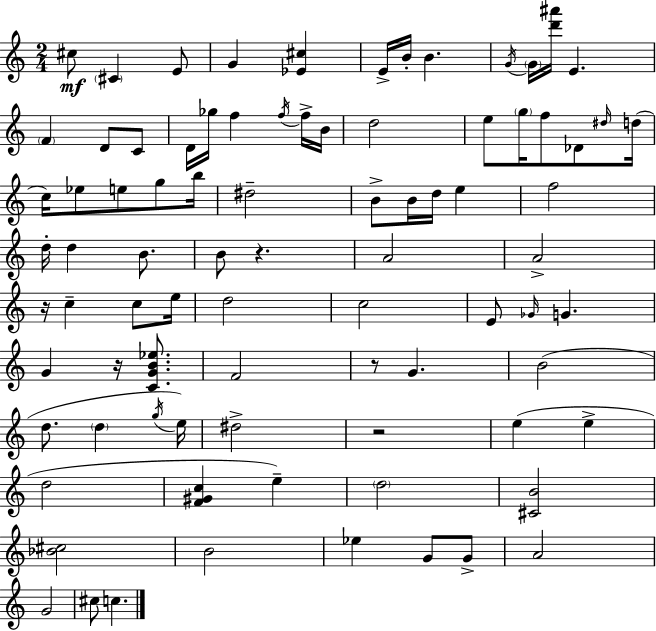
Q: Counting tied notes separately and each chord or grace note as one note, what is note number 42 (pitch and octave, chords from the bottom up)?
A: B4